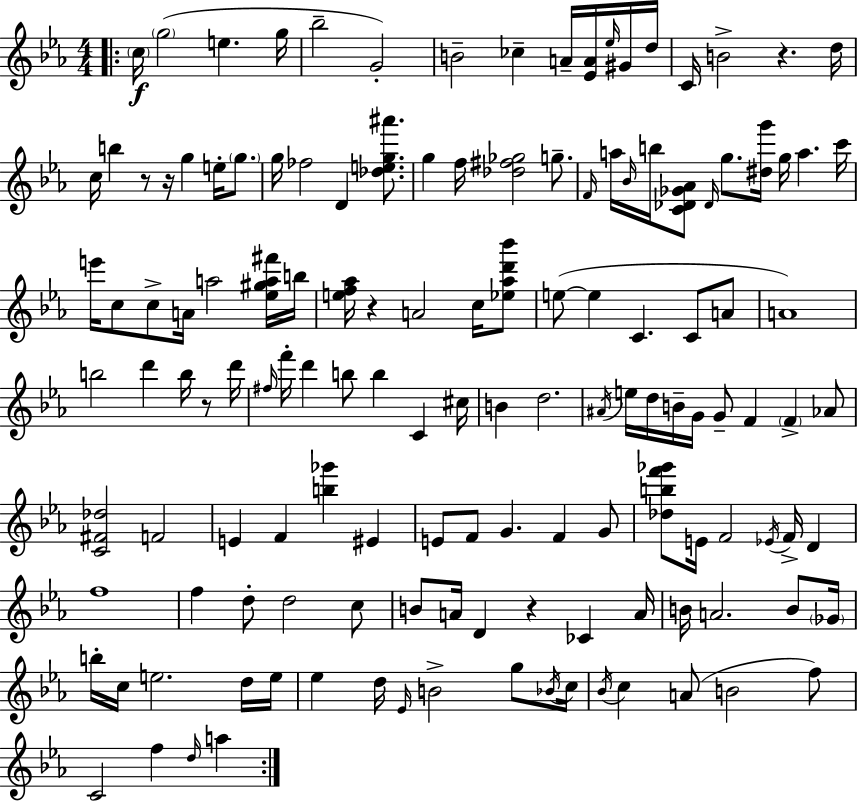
C5/s G5/h E5/q. G5/s Bb5/h G4/h B4/h Cb5/q A4/s [Eb4,A4]/s {Eb5/s} G#4/s D5/s C4/s B4/h R/q. D5/s C5/s B5/q R/e R/s G5/q E5/s G5/e. G5/s Fb5/h D4/q [Db5,E5,G5,A#6]/e. G5/q F5/s [Db5,F#5,Gb5]/h G5/e. {F4/s} A5/s {Bb4/s} B5/s [C4,Db4,Gb4,Ab4]/e {Db4/s} G5/e. [D#5,G6]/s G5/s A5/q. C6/s E6/s C5/e C5/e A4/s A5/h [Eb5,G#5,A5,F#6]/s B5/s [E5,F5,Ab5]/s R/q A4/h C5/s [Eb5,Ab5,D6,Bb6]/e E5/e E5/q C4/q. C4/e A4/e A4/w B5/h D6/q B5/s R/e D6/s {F#5/s} F6/s D6/q B5/e B5/q C4/q C#5/s B4/q D5/h. {A#4/s} E5/s D5/s B4/s G4/s G4/e F4/q F4/q Ab4/e [C4,F#4,Db5]/h F4/h E4/q F4/q [B5,Gb6]/q E#4/q E4/e F4/e G4/q. F4/q G4/e [Db5,B5,F6,Gb6]/e E4/s F4/h {Eb4/s} F4/s D4/q F5/w F5/q D5/e D5/h C5/e B4/e A4/s D4/q R/q Cb4/q A4/s B4/s A4/h. B4/e Gb4/s B5/s C5/s E5/h. D5/s E5/s Eb5/q D5/s {Eb4/s} B4/h G5/e {Bb4/s} C5/s {Bb4/s} C5/q A4/e B4/h F5/e C4/h F5/q {D5/s} A5/q